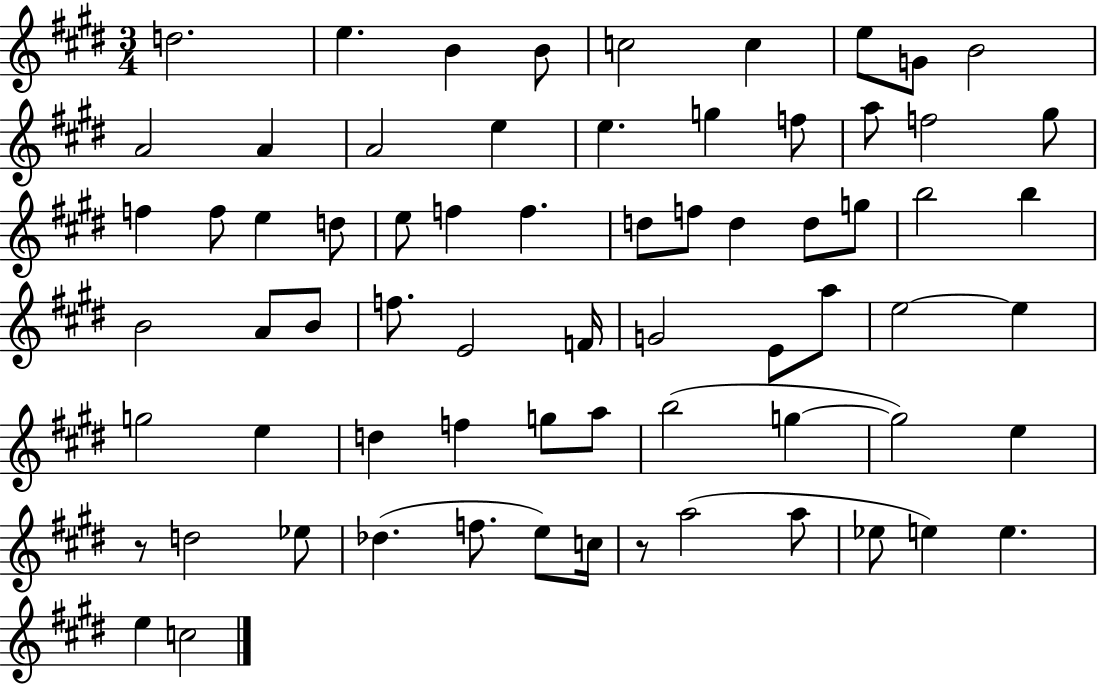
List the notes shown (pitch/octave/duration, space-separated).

D5/h. E5/q. B4/q B4/e C5/h C5/q E5/e G4/e B4/h A4/h A4/q A4/h E5/q E5/q. G5/q F5/e A5/e F5/h G#5/e F5/q F5/e E5/q D5/e E5/e F5/q F5/q. D5/e F5/e D5/q D5/e G5/e B5/h B5/q B4/h A4/e B4/e F5/e. E4/h F4/s G4/h E4/e A5/e E5/h E5/q G5/h E5/q D5/q F5/q G5/e A5/e B5/h G5/q G5/h E5/q R/e D5/h Eb5/e Db5/q. F5/e. E5/e C5/s R/e A5/h A5/e Eb5/e E5/q E5/q. E5/q C5/h